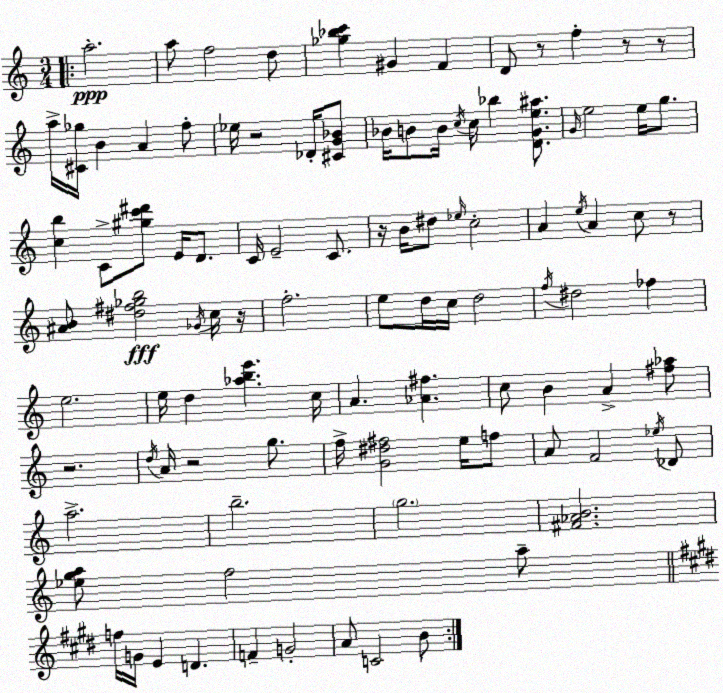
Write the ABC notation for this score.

X:1
T:
M:3/4
L:1/8
K:C
|: !ppp!.a6 | a f4 d | [_g_bc']2 ^G2 F2 | D z .f2 z z |
!accent!a/2 [^C_g]/2 B2 A2 .f | _e/2 z4 ._D/2 [^CG_B] | _B/2 =B =B/2 {/c/2} c/2 _b2 [DGe^a]3/2 | {G/2} e4 e/2 g3/2 |
[cb]2 !accent!C [^gc'^d'] E/2 =D3/2 | C/2 !tenuto!E4 C3/2 | z/2 B/2 ^d {_e/2} .c4 | A2 {/e/2} A2 c z |
[^AB] !fff![^d^f_gb]4 {/_G/2} c/2 z/2 | .f6 | e d/2 c/2 d4 | {/f/2} ^d4 _f2 |
e6 | e/2 d2 [_abe']3 c/2 | A3 [_A^f]3 | c B2 !accent!A2 [^f_a] |
z6 | {/d/2} A/2 z4 g3/2 | !accent!f/2 [G^d^f]4 e/2 =f | A F4 {/_e/2} _D |
!accent!a6 | !tenuto!b6 | g6 | [^F_AB]6 |
[_ega] f4 !tenuto!a ||
K:E
=f/2 =G/2 E2 =D3 | !tenuto!=F2 .=G4 | A =C4 B :|